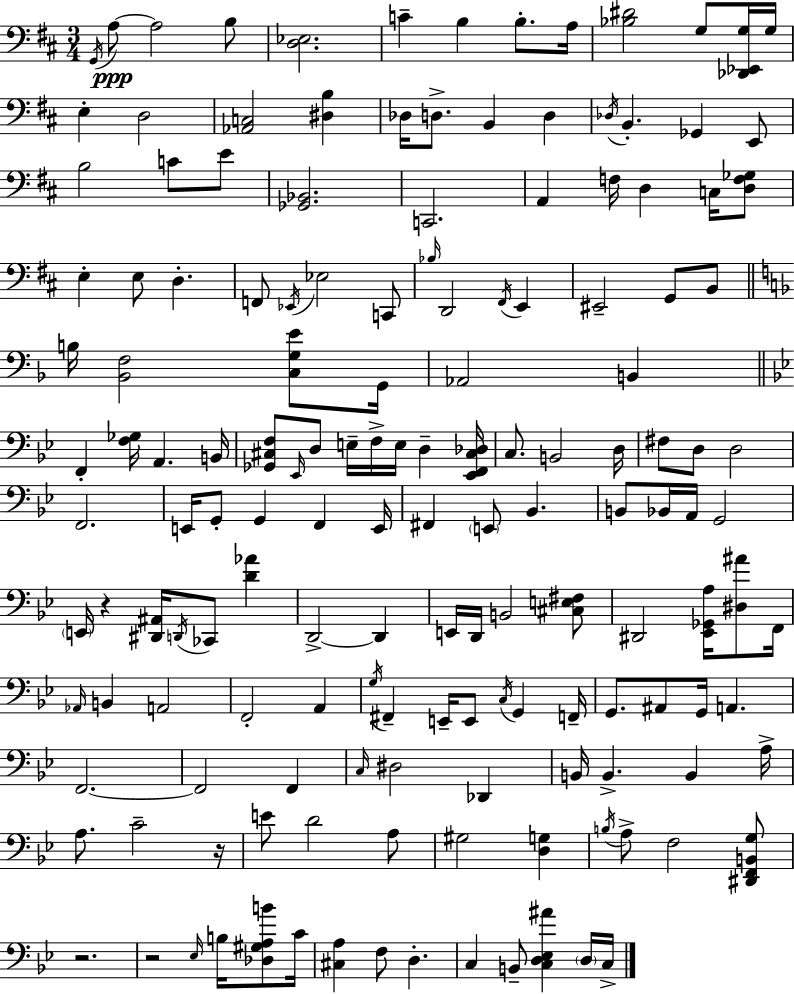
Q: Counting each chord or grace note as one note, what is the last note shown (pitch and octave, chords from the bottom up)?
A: C3